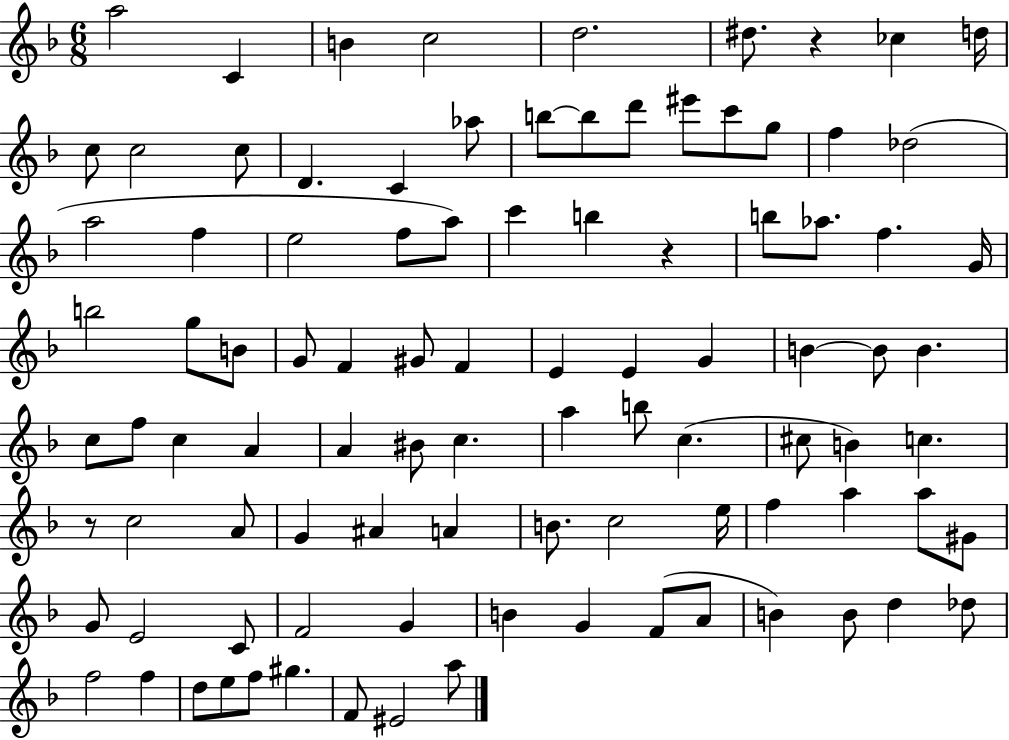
{
  \clef treble
  \numericTimeSignature
  \time 6/8
  \key f \major
  a''2 c'4 | b'4 c''2 | d''2. | dis''8. r4 ces''4 d''16 | \break c''8 c''2 c''8 | d'4. c'4 aes''8 | b''8~ b''8 d'''8 eis'''8 c'''8 g''8 | f''4 des''2( | \break a''2 f''4 | e''2 f''8 a''8) | c'''4 b''4 r4 | b''8 aes''8. f''4. g'16 | \break b''2 g''8 b'8 | g'8 f'4 gis'8 f'4 | e'4 e'4 g'4 | b'4~ b'8 b'4. | \break c''8 f''8 c''4 a'4 | a'4 bis'8 c''4. | a''4 b''8 c''4.( | cis''8 b'4) c''4. | \break r8 c''2 a'8 | g'4 ais'4 a'4 | b'8. c''2 e''16 | f''4 a''4 a''8 gis'8 | \break g'8 e'2 c'8 | f'2 g'4 | b'4 g'4 f'8( a'8 | b'4) b'8 d''4 des''8 | \break f''2 f''4 | d''8 e''8 f''8 gis''4. | f'8 eis'2 a''8 | \bar "|."
}